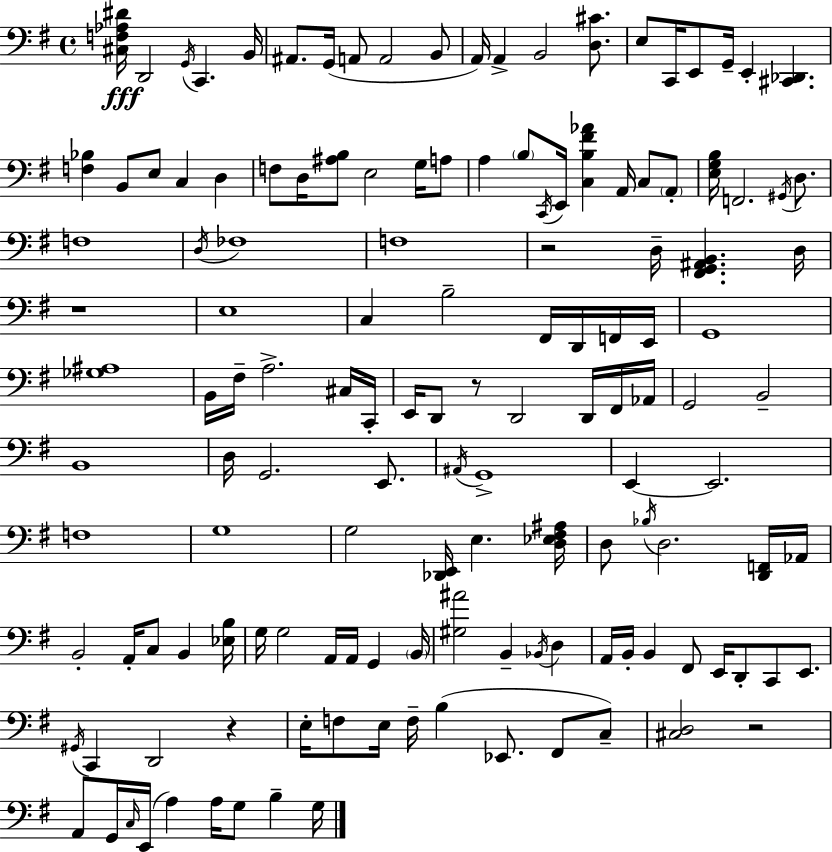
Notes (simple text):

[C#3,F3,Ab3,D#4]/s D2/h {G2/s} C2/q. B2/s A#2/e. G2/s A2/e A2/h B2/e A2/s A2/q B2/h [D3,C#4]/e. E3/e C2/s E2/e G2/s E2/q [C#2,Db2]/q. [F3,Bb3]/q B2/e E3/e C3/q D3/q F3/e D3/s [A#3,B3]/e E3/h G3/s A3/e A3/q B3/e {C2/s} E2/s [C3,B3,F#4,Ab4]/q A2/s C3/e A2/e [E3,G3,B3]/s F2/h. {G#2/s} D3/e. F3/w {D3/s} Fb3/w F3/w R/h D3/s [F#2,G2,A#2,B2]/q. D3/s R/w E3/w C3/q B3/h F#2/s D2/s F2/s E2/s G2/w [Gb3,A#3]/w B2/s F#3/s A3/h. C#3/s C2/s E2/s D2/e R/e D2/h D2/s F#2/s Ab2/s G2/h B2/h B2/w D3/s G2/h. E2/e. {A#2/s} G2/w E2/q E2/h. F3/w G3/w G3/h [Db2,E2]/s E3/q. [D3,Eb3,F#3,A#3]/s D3/e {Bb3/s} D3/h. [D2,F2]/s Ab2/s B2/h A2/s C3/e B2/q [Eb3,B3]/s G3/s G3/h A2/s A2/s G2/q B2/s [G#3,A#4]/h B2/q {Bb2/s} D3/q A2/s B2/s B2/q F#2/e E2/s D2/e C2/e E2/e. {G#2/s} C2/q D2/h R/q E3/s F3/e E3/s F3/s B3/q Eb2/e. F#2/e C3/e [C#3,D3]/h R/h A2/e G2/s {C3/s} E2/s A3/q A3/s G3/e B3/q G3/s